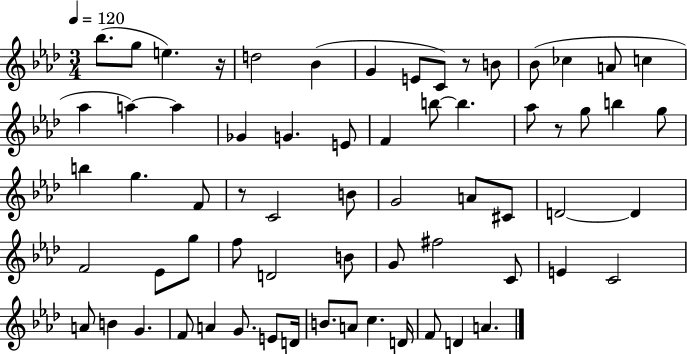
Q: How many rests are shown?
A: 4